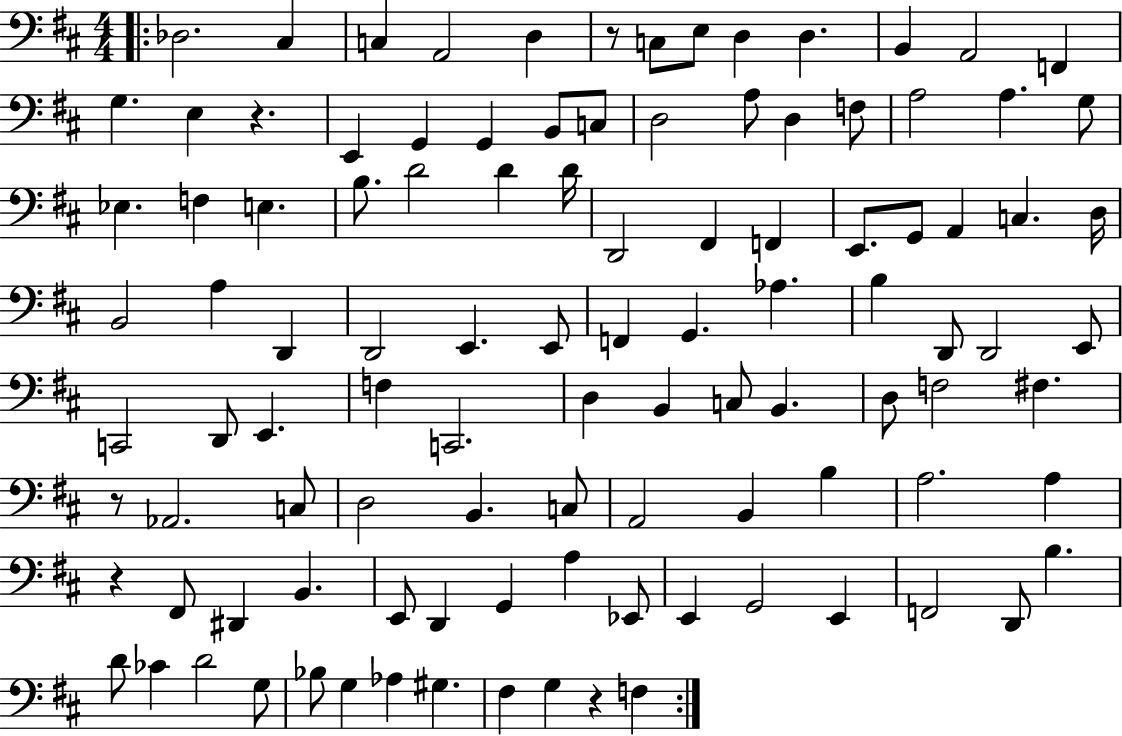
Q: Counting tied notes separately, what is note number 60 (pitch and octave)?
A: D3